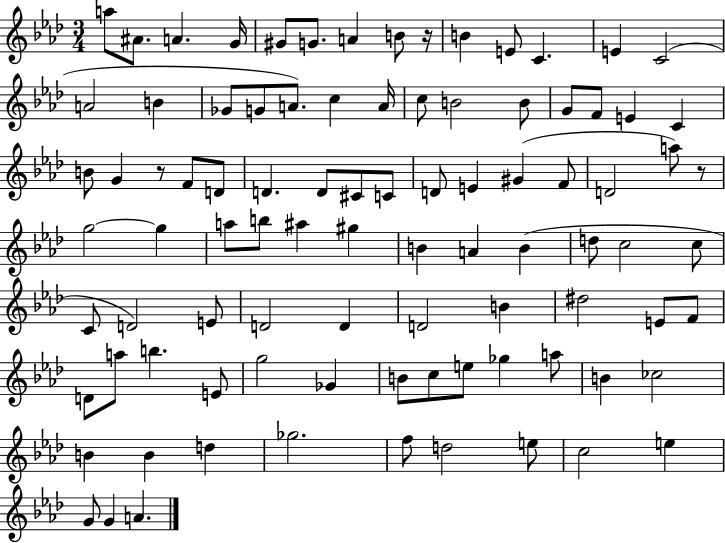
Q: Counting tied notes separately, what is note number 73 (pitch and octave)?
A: Gb5